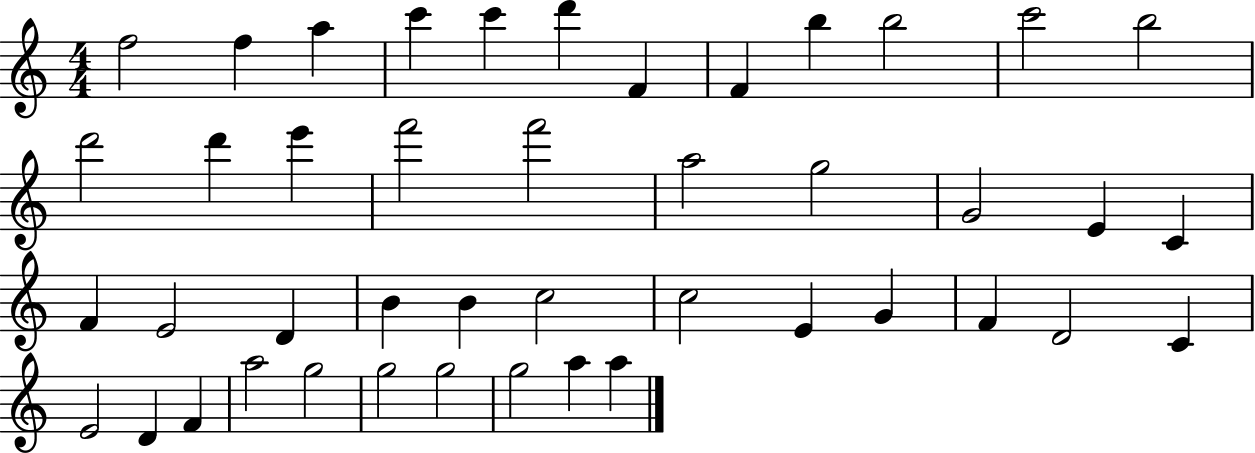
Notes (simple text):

F5/h F5/q A5/q C6/q C6/q D6/q F4/q F4/q B5/q B5/h C6/h B5/h D6/h D6/q E6/q F6/h F6/h A5/h G5/h G4/h E4/q C4/q F4/q E4/h D4/q B4/q B4/q C5/h C5/h E4/q G4/q F4/q D4/h C4/q E4/h D4/q F4/q A5/h G5/h G5/h G5/h G5/h A5/q A5/q